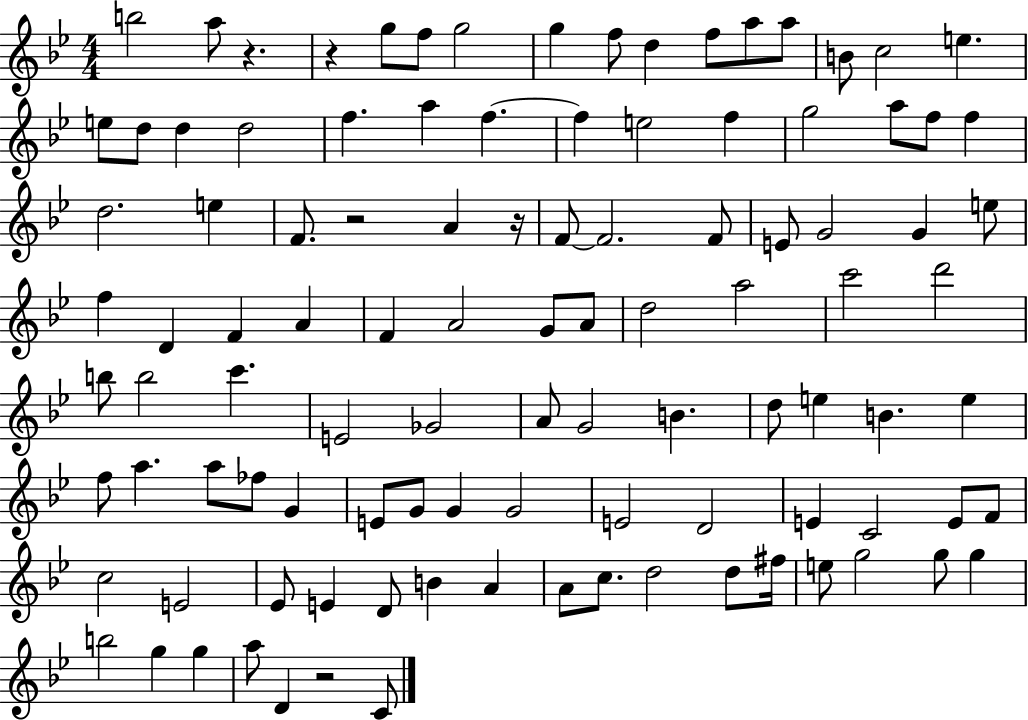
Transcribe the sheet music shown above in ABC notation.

X:1
T:
M:4/4
L:1/8
K:Bb
=b4 a z3 | z2 g f g4 | g2 f d2 f a a | =B c4 =e3 |
=e d d2 d4 | f3 a2 f3- | f2 =e4 f2 | g4 a f f2 |
d6 =e2 | F3/2 z4 A2 z/2 | F- F6 F | =E G4 G2 =e |
f2 D2 F2 A2 | F2 A4 G A | d4 a4 | c'4 d'4 |
=b =b4 c'3 | =E4 _G4 | A G4 =B3 | d =e2 =B3 =e2 |
f a3 a _f G2 | =E G G2 G4 | =E4 D4 | =E2 C4 =E F |
c4 =E4 | E =E2 D =B2 A2 | A c3/2 d4 d ^f/2 | =e g4 g g2 |
=b4 g2 g2 | a D2 z4 C |]